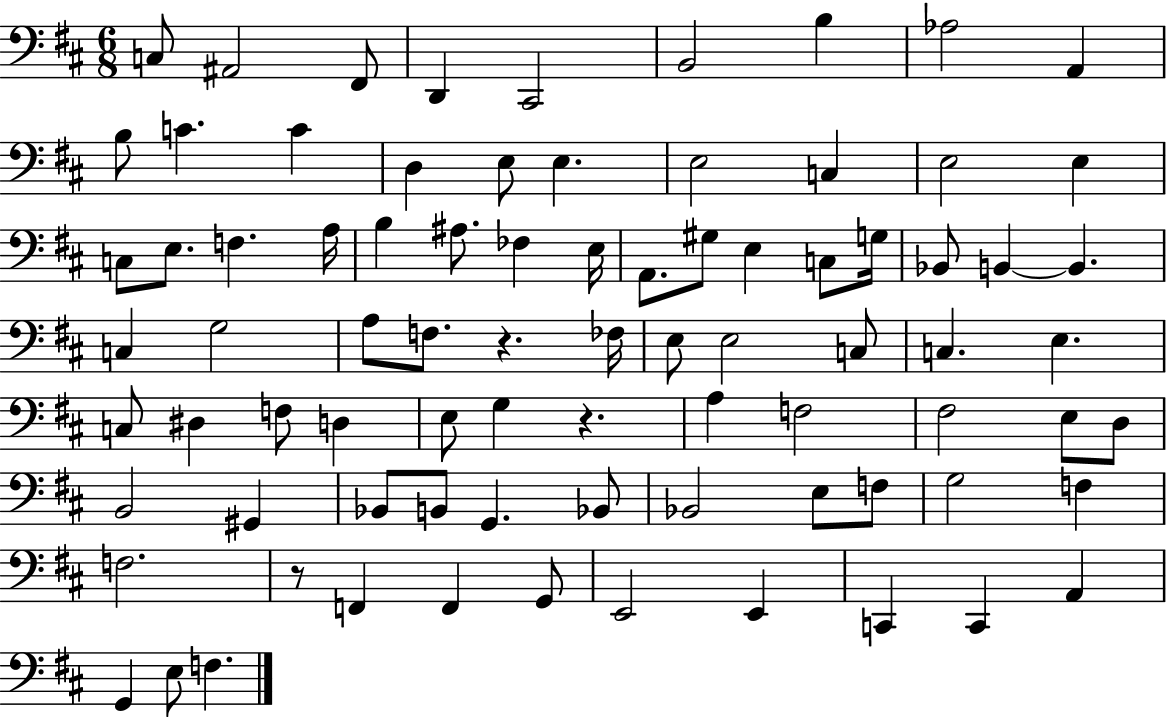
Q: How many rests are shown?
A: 3